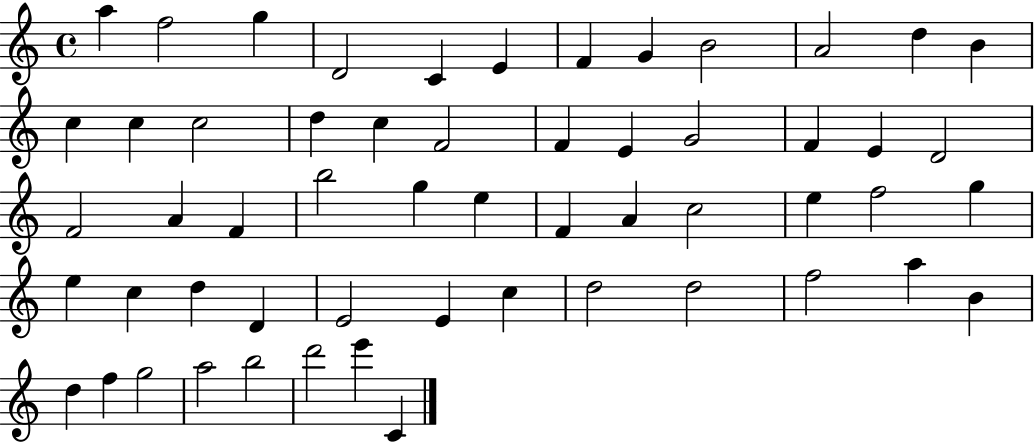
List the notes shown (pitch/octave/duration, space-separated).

A5/q F5/h G5/q D4/h C4/q E4/q F4/q G4/q B4/h A4/h D5/q B4/q C5/q C5/q C5/h D5/q C5/q F4/h F4/q E4/q G4/h F4/q E4/q D4/h F4/h A4/q F4/q B5/h G5/q E5/q F4/q A4/q C5/h E5/q F5/h G5/q E5/q C5/q D5/q D4/q E4/h E4/q C5/q D5/h D5/h F5/h A5/q B4/q D5/q F5/q G5/h A5/h B5/h D6/h E6/q C4/q